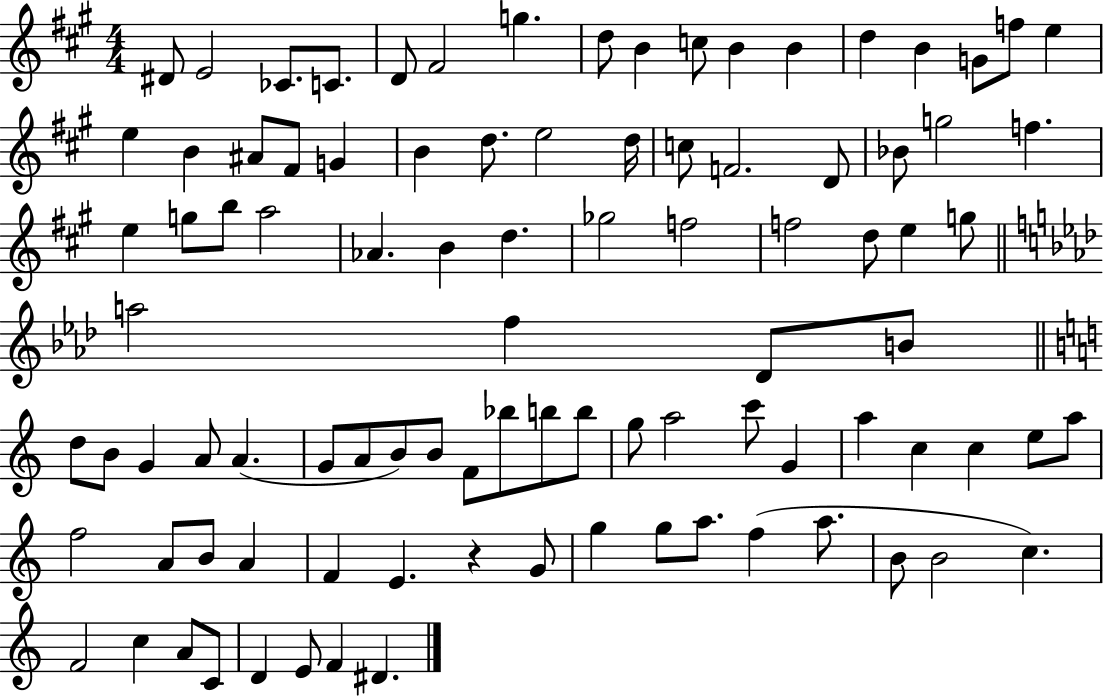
X:1
T:
M:4/4
L:1/8
K:A
^D E4 _C3/2 =C3/2 | D F4 =g3 | d B2 =c B2 B2 | d2 B2 =G =f e2 |
e2 B2 ^A F =G2 | B2 d3/2 e4 d/2 | =c =F6 D | _B =g4 =f3 |
e2 =g b a4 | _A3 B2 d3 | _g4 =f4 | =f4 d e2 =g ||
K:Fm
=a4 f2 D =B ||
K:C
d B G2 A (A3 | G A B) B F _b =b =b | g a4 c' G2 | a2 c2 c2 e a |
f4 A B A2 | F2 E3 z2 G | g2 g a3/2 (f2 a3/2 | B B4 c3) |
F4 c2 A C | D2 E F2 ^D3 |]